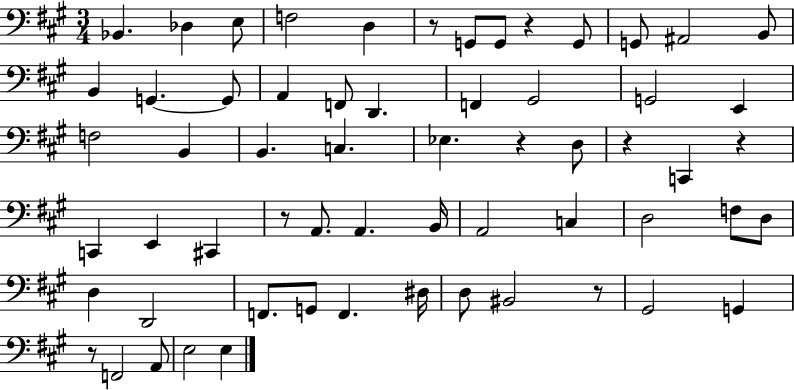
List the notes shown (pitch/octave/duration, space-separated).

Bb2/q. Db3/q E3/e F3/h D3/q R/e G2/e G2/e R/q G2/e G2/e A#2/h B2/e B2/q G2/q. G2/e A2/q F2/e D2/q. F2/q G#2/h G2/h E2/q F3/h B2/q B2/q. C3/q. Eb3/q. R/q D3/e R/q C2/q R/q C2/q E2/q C#2/q R/e A2/e. A2/q. B2/s A2/h C3/q D3/h F3/e D3/e D3/q D2/h F2/e. G2/e F2/q. D#3/s D3/e B#2/h R/e G#2/h G2/q R/e F2/h A2/e E3/h E3/q